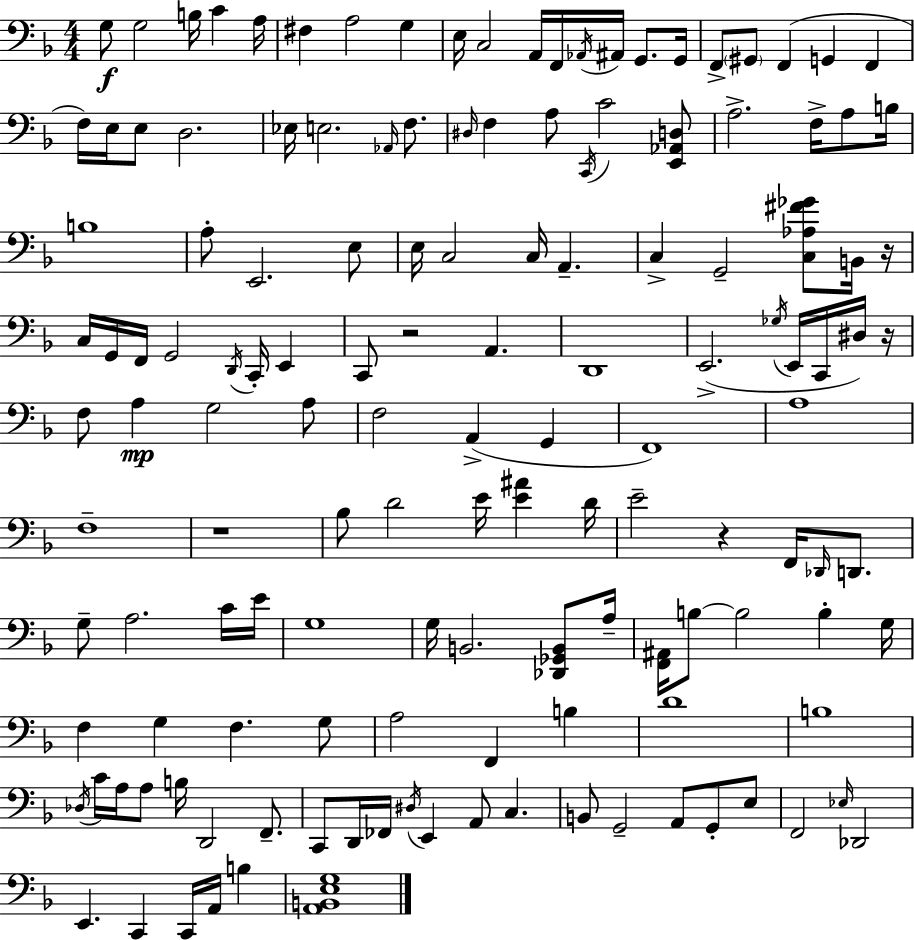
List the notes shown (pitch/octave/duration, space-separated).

G3/e G3/h B3/s C4/q A3/s F#3/q A3/h G3/q E3/s C3/h A2/s F2/s {Ab2/s} A#2/s G2/e. G2/s F2/e G#2/e F2/q G2/q F2/q F3/s E3/s E3/e D3/h. Eb3/s E3/h. {Ab2/s} F3/e. {D#3/s} F3/q A3/e {C2/s} C4/h [E2,Ab2,D3]/e A3/h. F3/s A3/e B3/s B3/w A3/e E2/h. E3/e E3/s C3/h C3/s A2/q. C3/q G2/h [C3,Ab3,F#4,Gb4]/e B2/s R/s C3/s G2/s F2/s G2/h {D2/s} C2/s E2/q C2/e R/h A2/q. D2/w E2/h. {Gb3/s} E2/s C2/s D#3/s R/s F3/e A3/q G3/h A3/e F3/h A2/q G2/q F2/w A3/w F3/w R/w Bb3/e D4/h E4/s [E4,A#4]/q D4/s E4/h R/q F2/s {Db2/s} D2/e. G3/e A3/h. C4/s E4/s G3/w G3/s B2/h. [Db2,Gb2,B2]/e A3/s [F2,A#2]/s B3/e B3/h B3/q G3/s F3/q G3/q F3/q. G3/e A3/h F2/q B3/q D4/w B3/w {Db3/s} C4/s A3/s A3/e B3/s D2/h F2/e. C2/e D2/s Fb2/s {D#3/s} E2/q A2/e C3/q. B2/e G2/h A2/e G2/e E3/e F2/h {Eb3/s} Db2/h E2/q. C2/q C2/s A2/s B3/q [A2,B2,E3,G3]/w